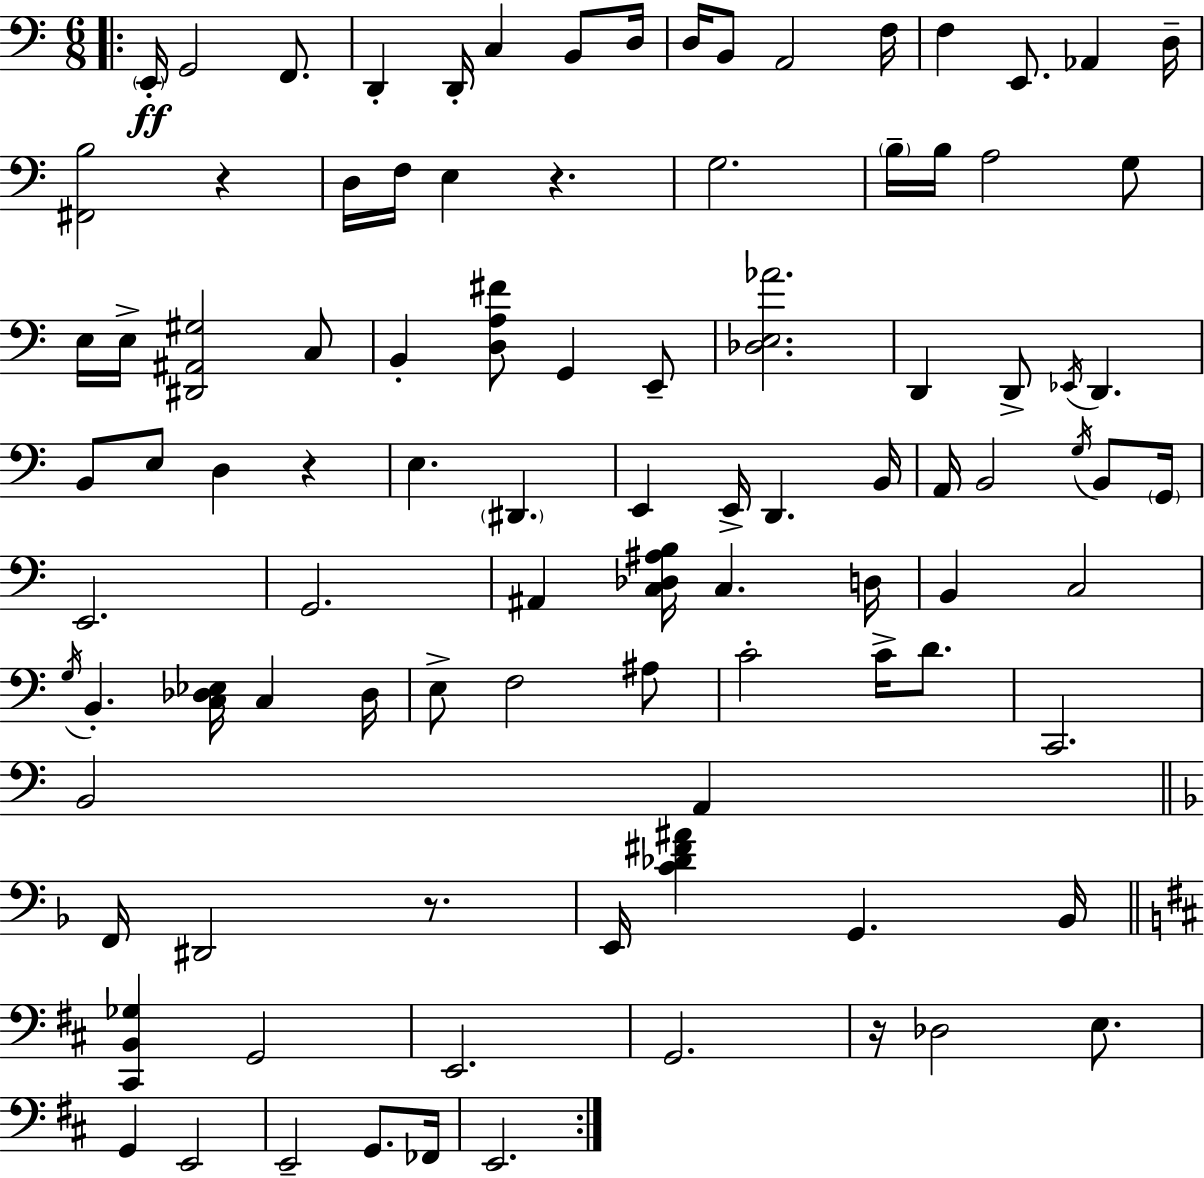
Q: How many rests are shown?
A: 5